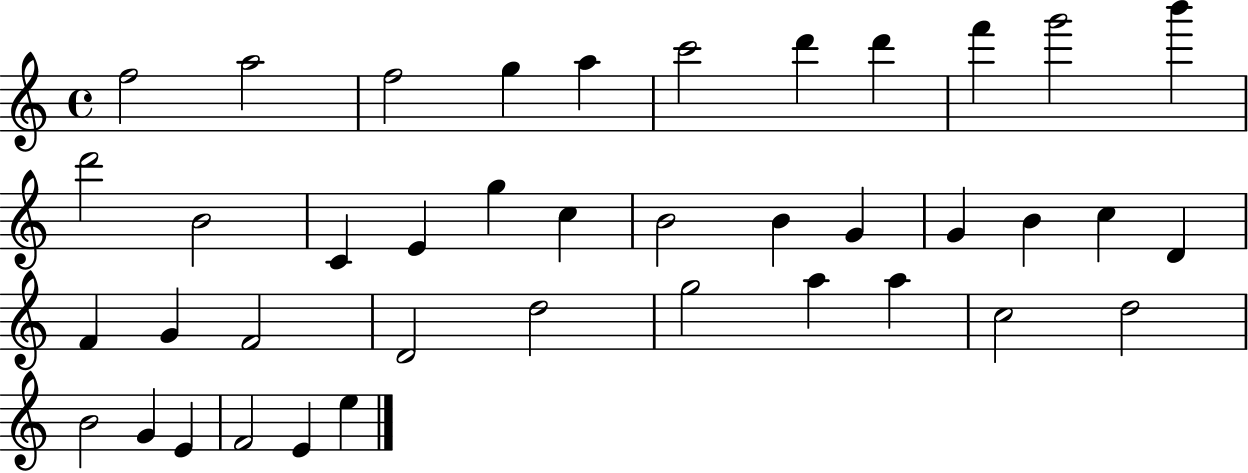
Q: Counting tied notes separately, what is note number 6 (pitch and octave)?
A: C6